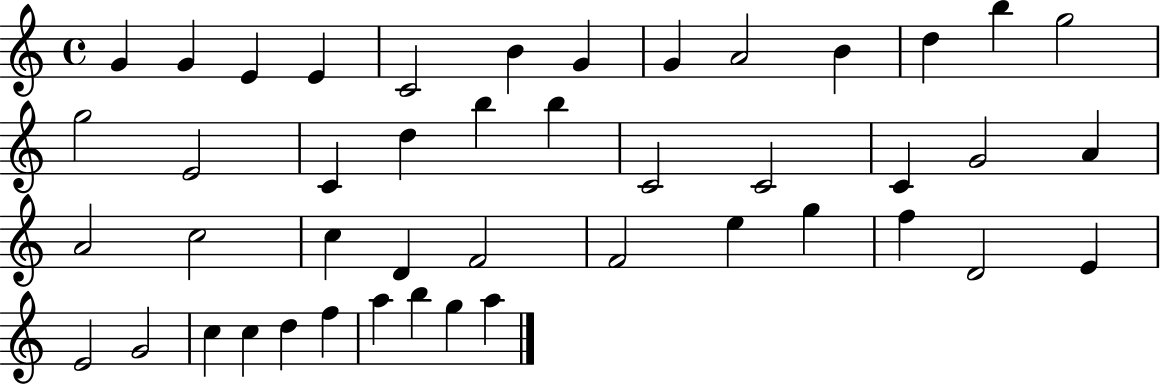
{
  \clef treble
  \time 4/4
  \defaultTimeSignature
  \key c \major
  g'4 g'4 e'4 e'4 | c'2 b'4 g'4 | g'4 a'2 b'4 | d''4 b''4 g''2 | \break g''2 e'2 | c'4 d''4 b''4 b''4 | c'2 c'2 | c'4 g'2 a'4 | \break a'2 c''2 | c''4 d'4 f'2 | f'2 e''4 g''4 | f''4 d'2 e'4 | \break e'2 g'2 | c''4 c''4 d''4 f''4 | a''4 b''4 g''4 a''4 | \bar "|."
}